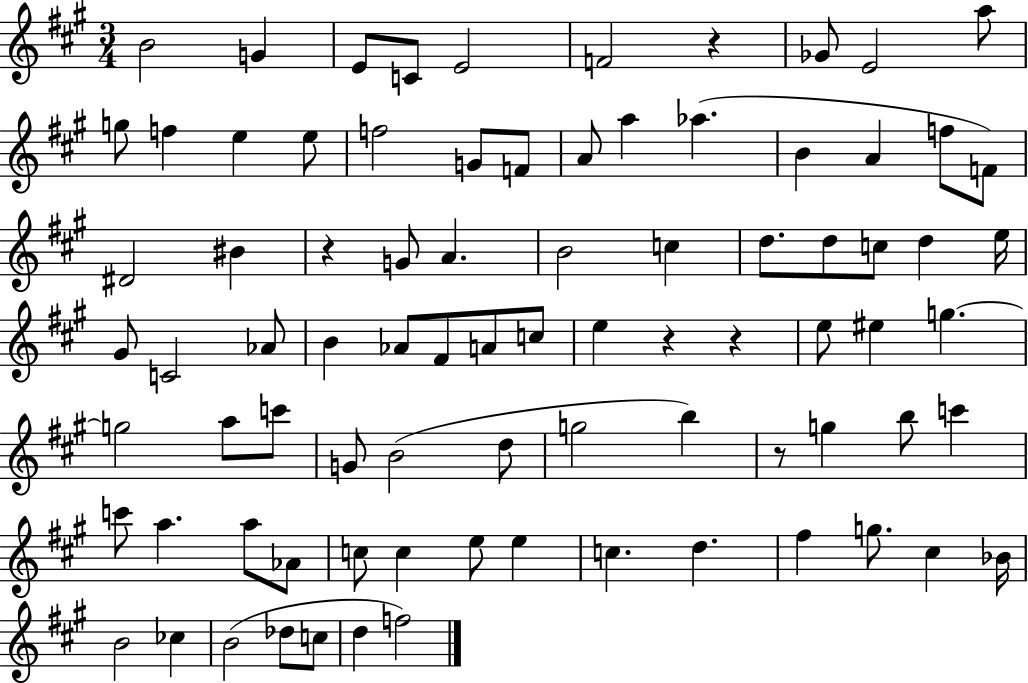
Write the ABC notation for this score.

X:1
T:
M:3/4
L:1/8
K:A
B4 =G2 | E =C E4 | =F4 z2 | _G E4 a |
=g =f2 e2 e | =f4 =G =F | A a2 (_a3 | B2 A2 =f =F) |
^D4 ^B2 | z2 =G A3 | B4 =c2 | d3/2 d =c d2 e/2 |
G =C4 _A | B2 _A F =A =c | e2 z2 z2 | e ^e2 =g3- |
=g4 a =c' | =G (B4 d | =g4 b2) | z =g2 b =c'2 |
=c' a3 a _A | =c =c2 e e2 | =c3 d3 | f2 =g3/2 c2 _B/2 |
B4 _c2 | (B4 _d =c | d2 =f4) |]